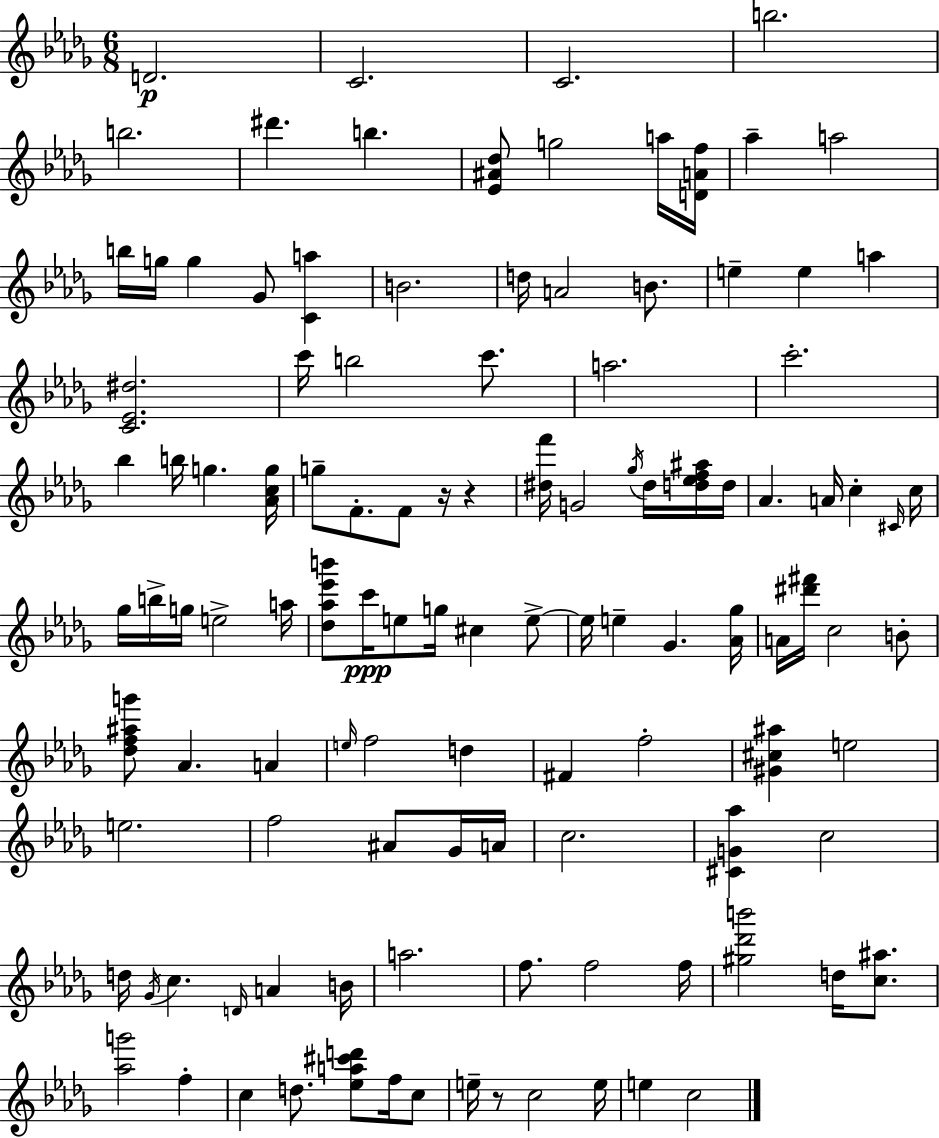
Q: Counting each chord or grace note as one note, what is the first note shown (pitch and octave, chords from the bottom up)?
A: D4